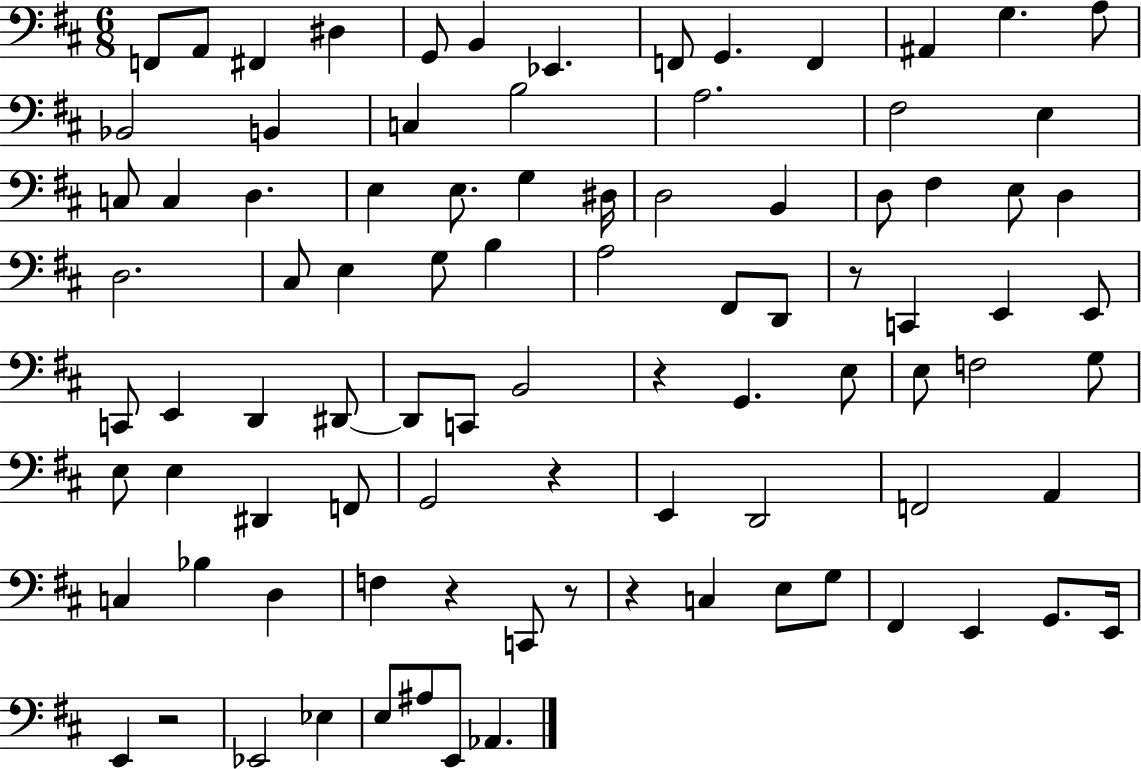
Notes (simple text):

F2/e A2/e F#2/q D#3/q G2/e B2/q Eb2/q. F2/e G2/q. F2/q A#2/q G3/q. A3/e Bb2/h B2/q C3/q B3/h A3/h. F#3/h E3/q C3/e C3/q D3/q. E3/q E3/e. G3/q D#3/s D3/h B2/q D3/e F#3/q E3/e D3/q D3/h. C#3/e E3/q G3/e B3/q A3/h F#2/e D2/e R/e C2/q E2/q E2/e C2/e E2/q D2/q D#2/e D#2/e C2/e B2/h R/q G2/q. E3/e E3/e F3/h G3/e E3/e E3/q D#2/q F2/e G2/h R/q E2/q D2/h F2/h A2/q C3/q Bb3/q D3/q F3/q R/q C2/e R/e R/q C3/q E3/e G3/e F#2/q E2/q G2/e. E2/s E2/q R/h Eb2/h Eb3/q E3/e A#3/e E2/e Ab2/q.